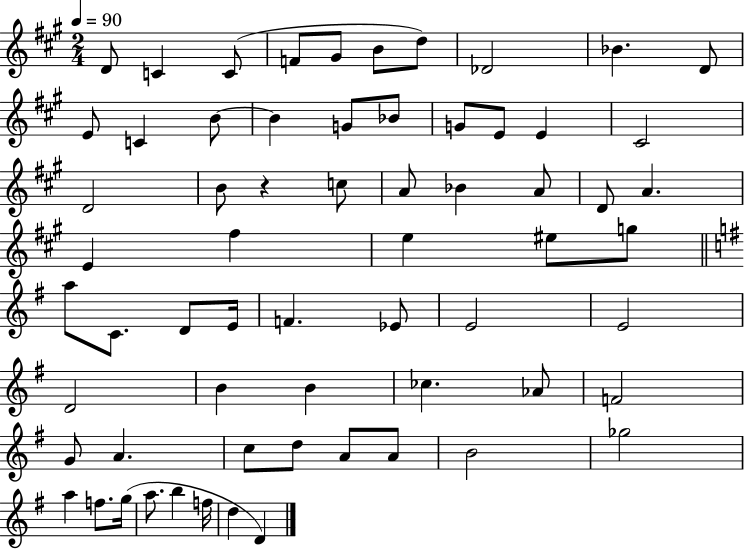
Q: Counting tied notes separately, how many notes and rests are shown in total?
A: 64